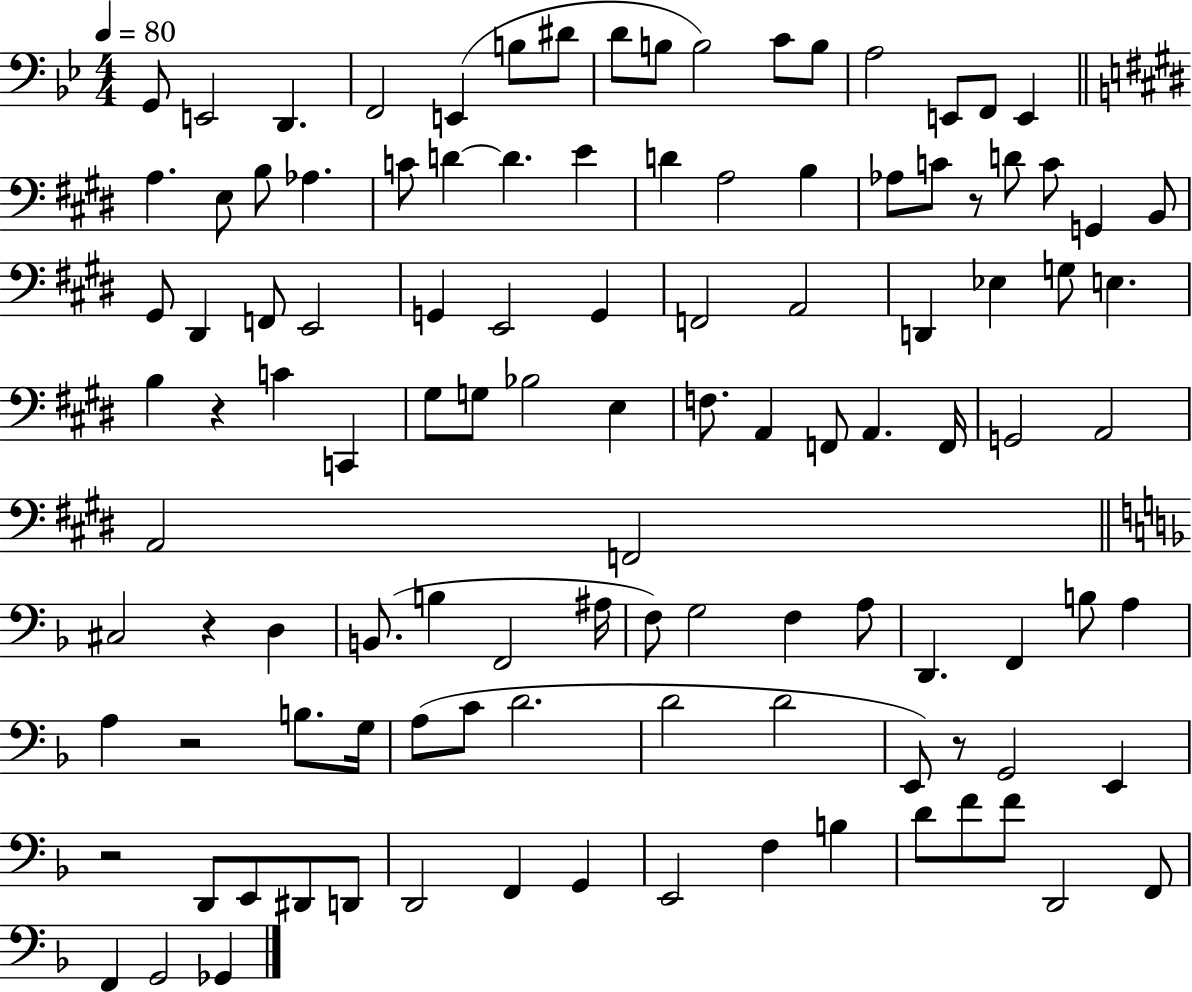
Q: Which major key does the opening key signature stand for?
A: Bb major